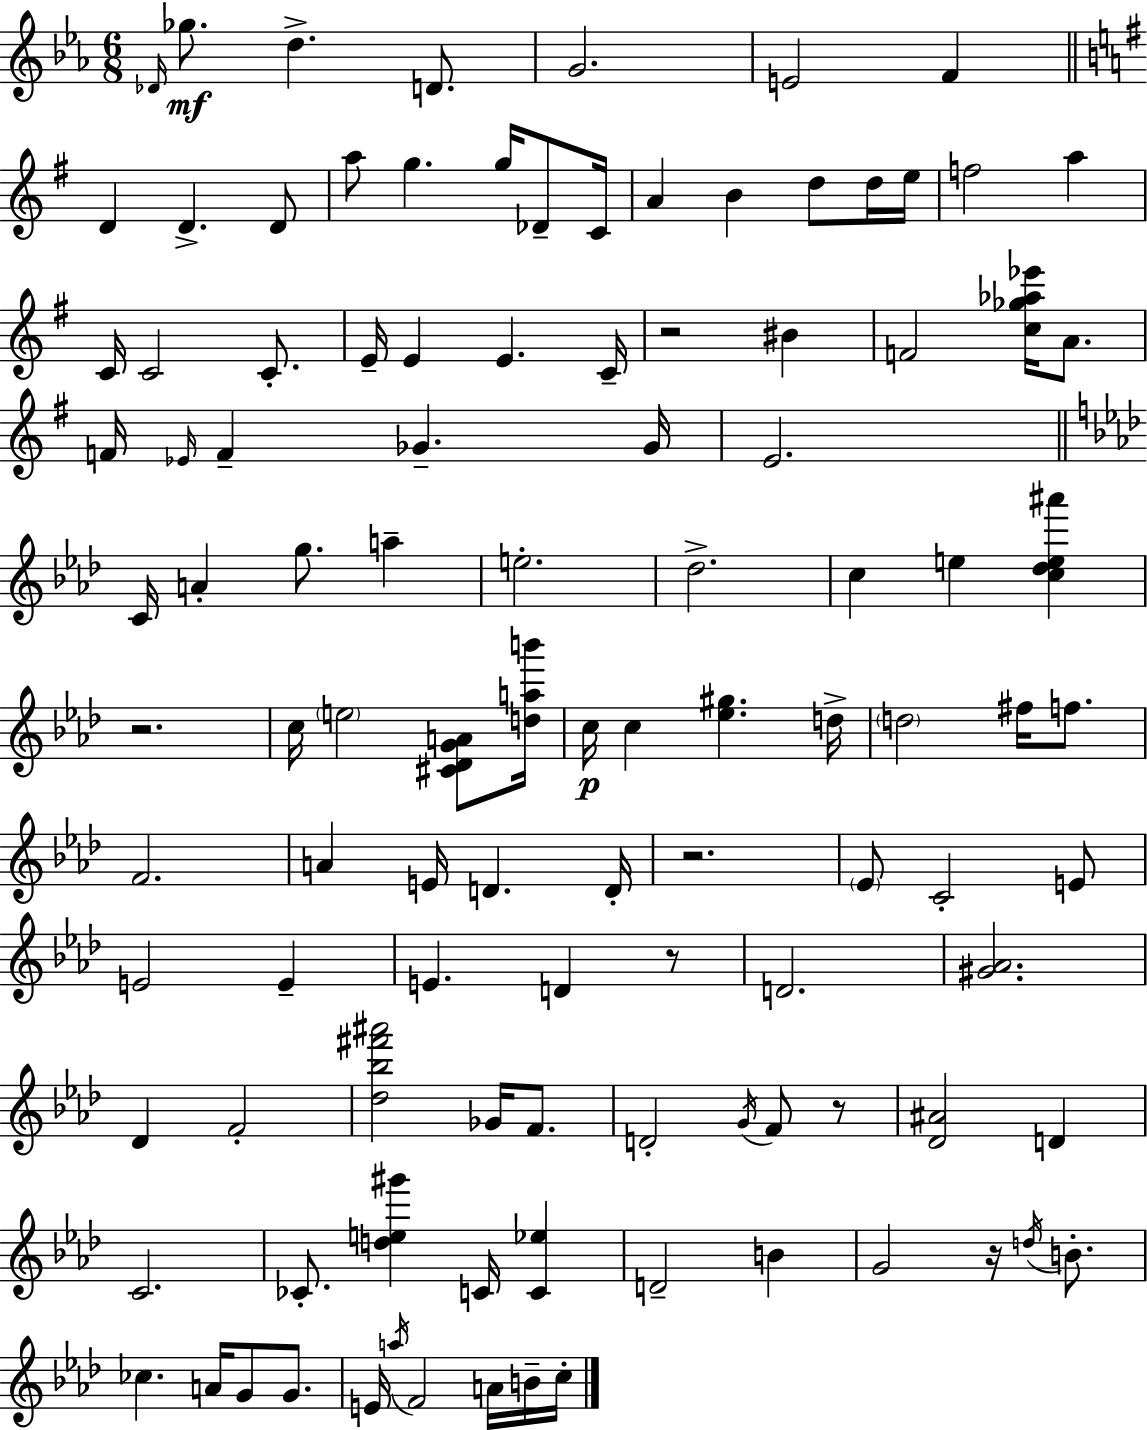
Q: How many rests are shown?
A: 6